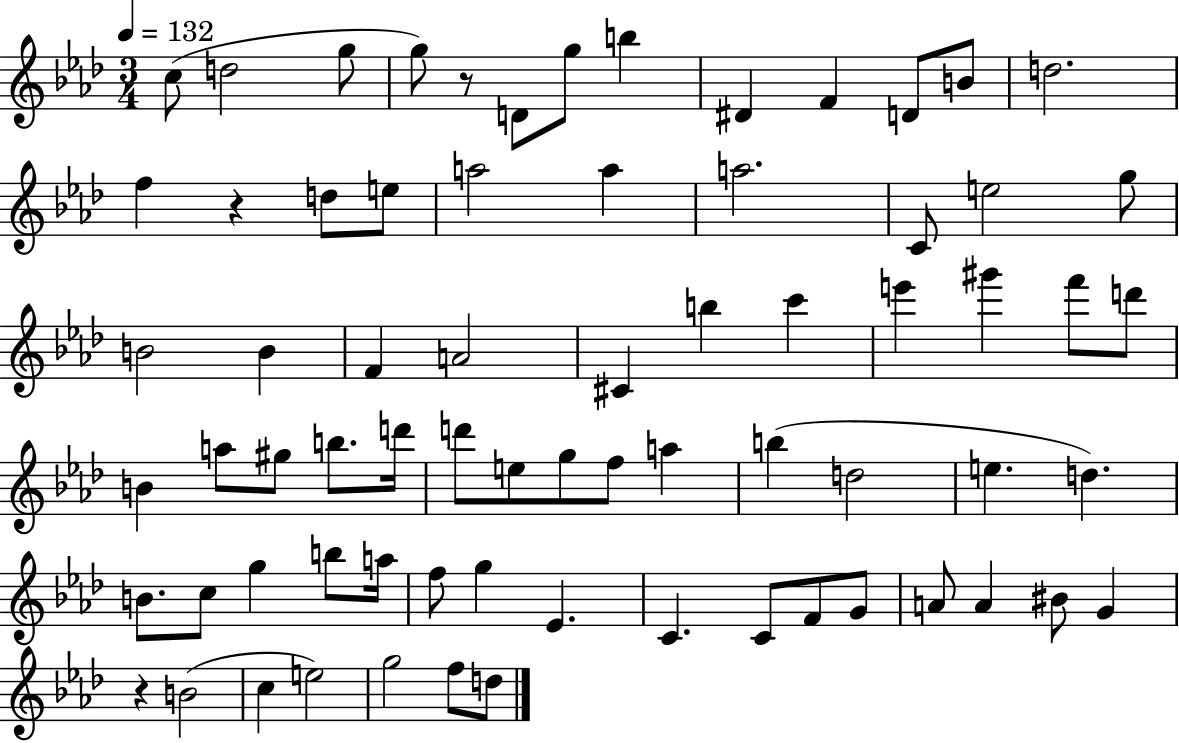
X:1
T:
M:3/4
L:1/8
Q:1/4=132
K:Ab
(c =d4 g | g) z =D g =b2 | ^D2 F2 =D =B | =d6 |
f2 z2 =d =e | =a4 =a2 | =a6 | C =e4 g |
=B4 =B2 | F2 =A4 | ^C2 =b2 =c'2 | =e'2 ^g'2 f' =d' |
=B2 =a ^g =b3/2 =d'/2 | =d' =e g f =a2 | (=b2 =d4 | =e3 =d3) |
=B3/2 c g2 =b =a/2 | f g2 E3 | C3 C F G | =A =A2 ^B G2 |
z2 (=B4 | c2 =e4) | g4 f =d |]